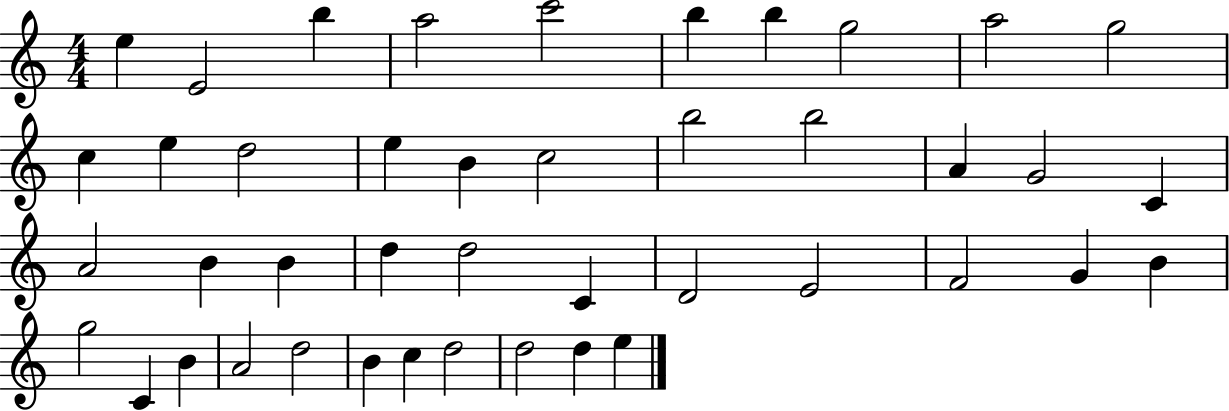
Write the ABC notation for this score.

X:1
T:
M:4/4
L:1/8
K:C
e2 E4 b2 | a4 c'4 | b2 b2 g4 | a4 g4 |
c2 e2 d4 | e2 B2 c4 | b4 b4 | A2 G4 C2 |
A4 B2 B2 | d2 d4 C2 | D4 E4 | F4 G2 B2 |
g4 C2 B2 | A4 d4 | B2 c2 d4 | d4 d2 e2 |]